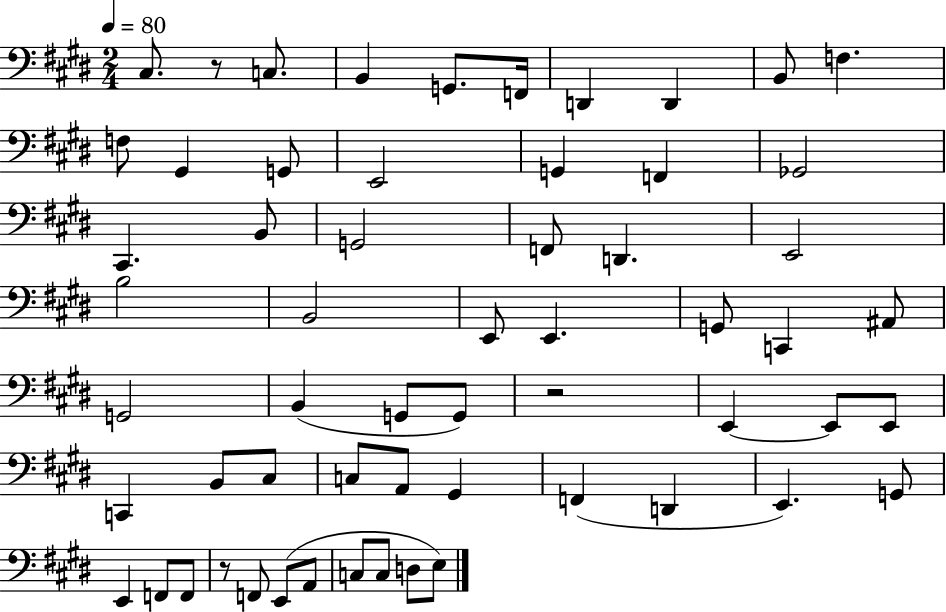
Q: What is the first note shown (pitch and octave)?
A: C#3